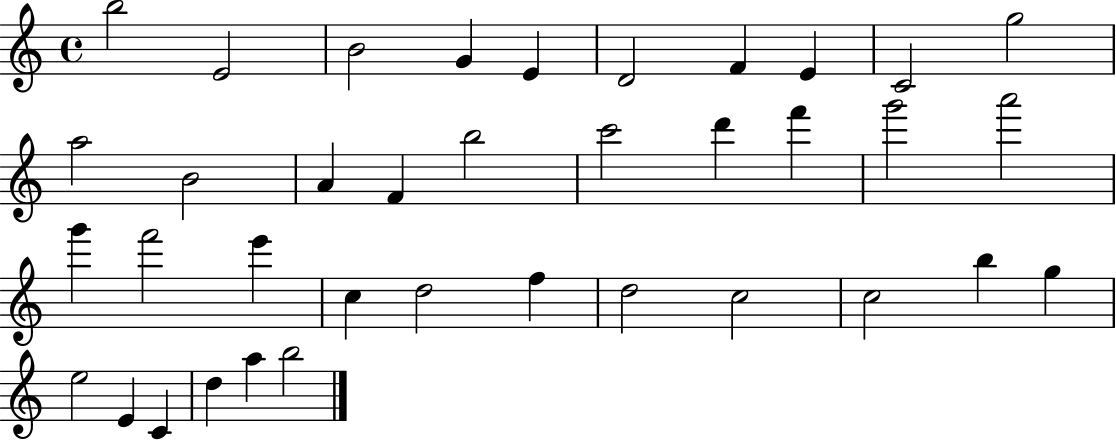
B5/h E4/h B4/h G4/q E4/q D4/h F4/q E4/q C4/h G5/h A5/h B4/h A4/q F4/q B5/h C6/h D6/q F6/q G6/h A6/h G6/q F6/h E6/q C5/q D5/h F5/q D5/h C5/h C5/h B5/q G5/q E5/h E4/q C4/q D5/q A5/q B5/h